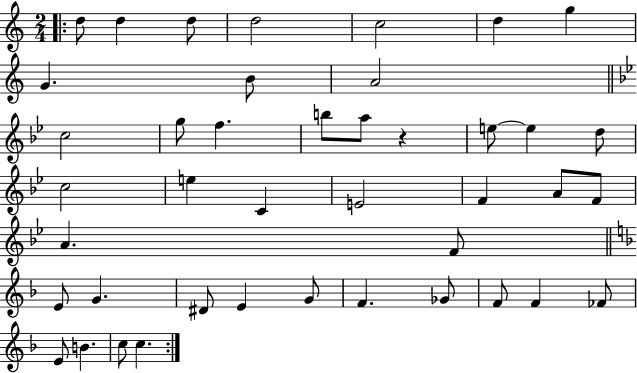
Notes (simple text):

D5/e D5/q D5/e D5/h C5/h D5/q G5/q G4/q. B4/e A4/h C5/h G5/e F5/q. B5/e A5/e R/q E5/e E5/q D5/e C5/h E5/q C4/q E4/h F4/q A4/e F4/e A4/q. F4/e E4/e G4/q. D#4/e E4/q G4/e F4/q. Gb4/e F4/e F4/q Fb4/e E4/e B4/q. C5/e C5/q.